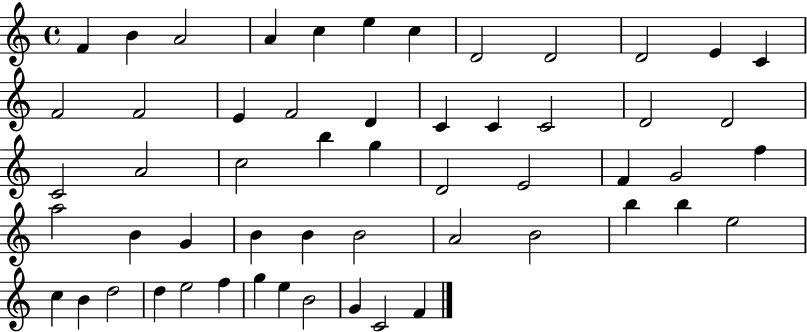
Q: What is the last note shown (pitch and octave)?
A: F4